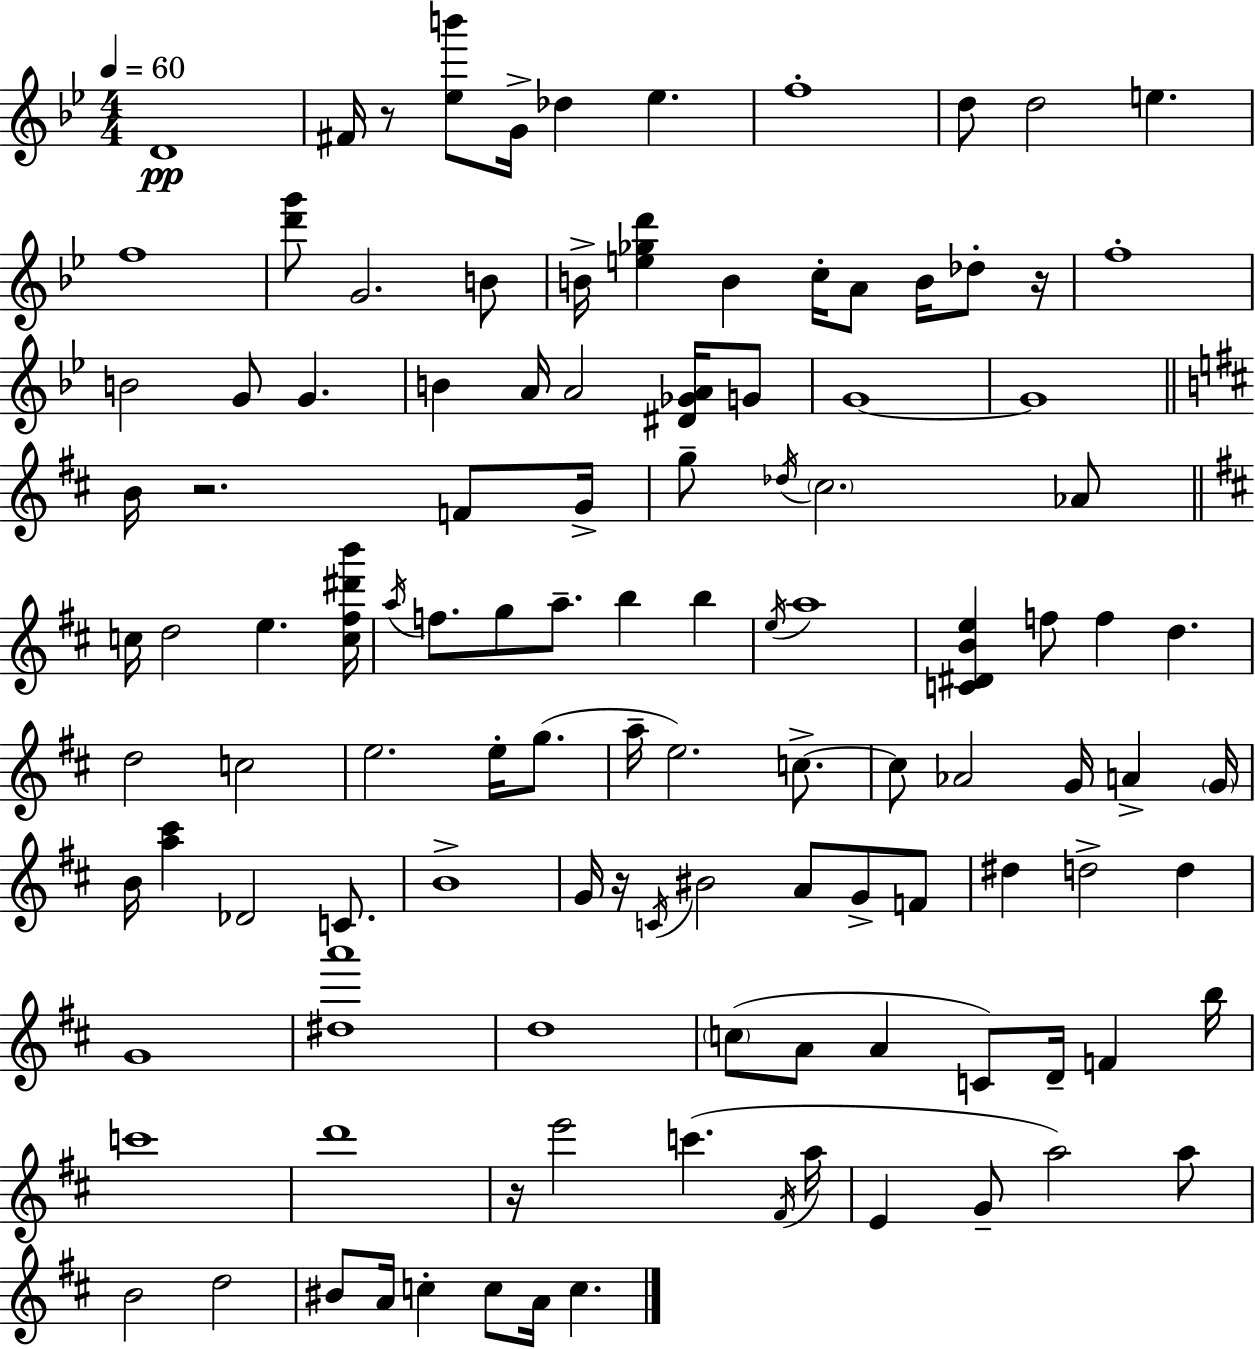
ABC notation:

X:1
T:
M:4/4
L:1/8
Q:1/4=60
K:Bb
!pp!D8 | ^F/2 z [e=b'] !accent!G/2 _d2 e3 | .f8 | d d4 =e3 |
f8 | [d'g'] G6 =B | !accent!=B/2 [=e_gd']2 =B2 .c/2 A =B/2 ._d z/2 | .f8 |
=B4 G G3 | =B2 A/2 A4 [^D_GA]/2 =G | G8- | G8 ||
K:D
B/2 z6 =F !accent!G/2 | !tenuto!g {/_d/2} c6 _A ||
K:D
=c/2 d4 e3 [=cf^d'b']/2 | {/a/2} =f3/2 g !tenuto!a3/2 b2 b2 | {/e/2} a8 | [=C^DBe]2 =f =f2 =d3 |
d4 =c4 | e6 .e/2 (g3/2 | !tenuto!a/2 e6) !accent!=c3/2- | =c _A4 G/2 !accent!=A2 G/2 |
B/2 [ac']2 _D4 =C3/2 | !accent!B8 | G/2 z/2 {/=C/2} ^B4 A !accent!G =F | ^d2 !accent!=d4 =d2 |
G8 | [^da']8 | d8 | (=c A A2 =C) !tenuto!D/2 =F2 b/2 |
=c'8 | d'8 | z/2 e'4 (=c'3 {/F/2} a/2 | E2 !tenuto!G a4) a |
B4 d4 | ^B A/2 .=c2 =c A/2 =c3 |]